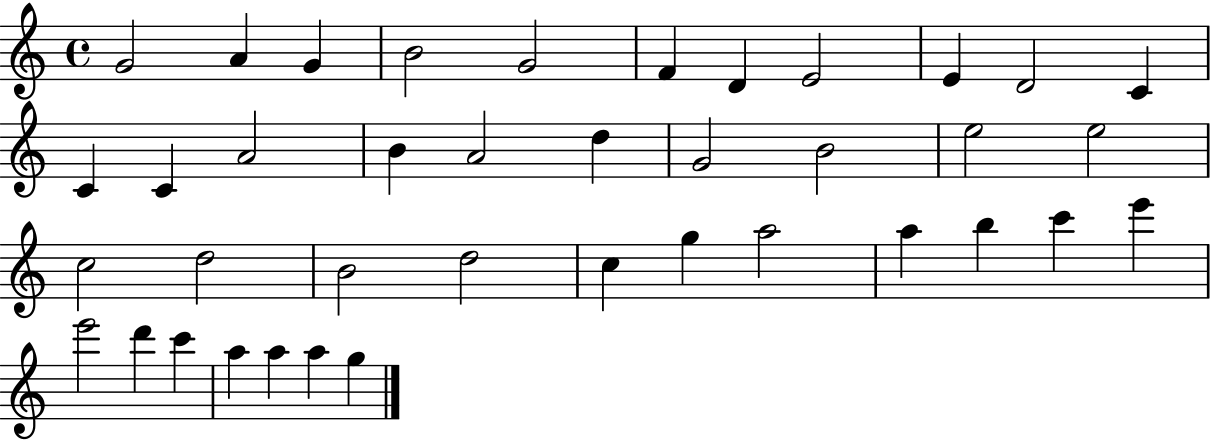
X:1
T:
M:C
L:1/8
K:C
G4 A2 G2 | B4 G4 | F2 D2 E4 | E2 D4 C2 |
C2 C2 A4 | B2 A4 d2 | G4 B4 | e4 e4 |
c4 d4 | B4 d4 | c2 g2 a4 | a2 b2 c'2 e'2 |
e'4 d'2 c'2 | a2 a2 a2 g2 |]